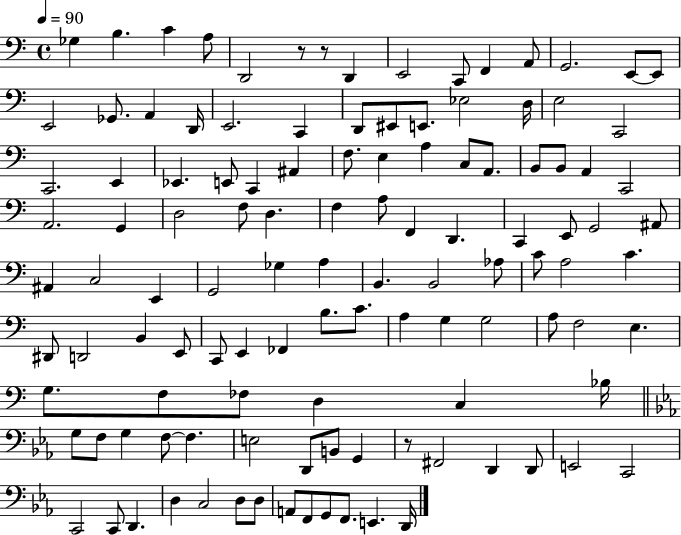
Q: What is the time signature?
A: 4/4